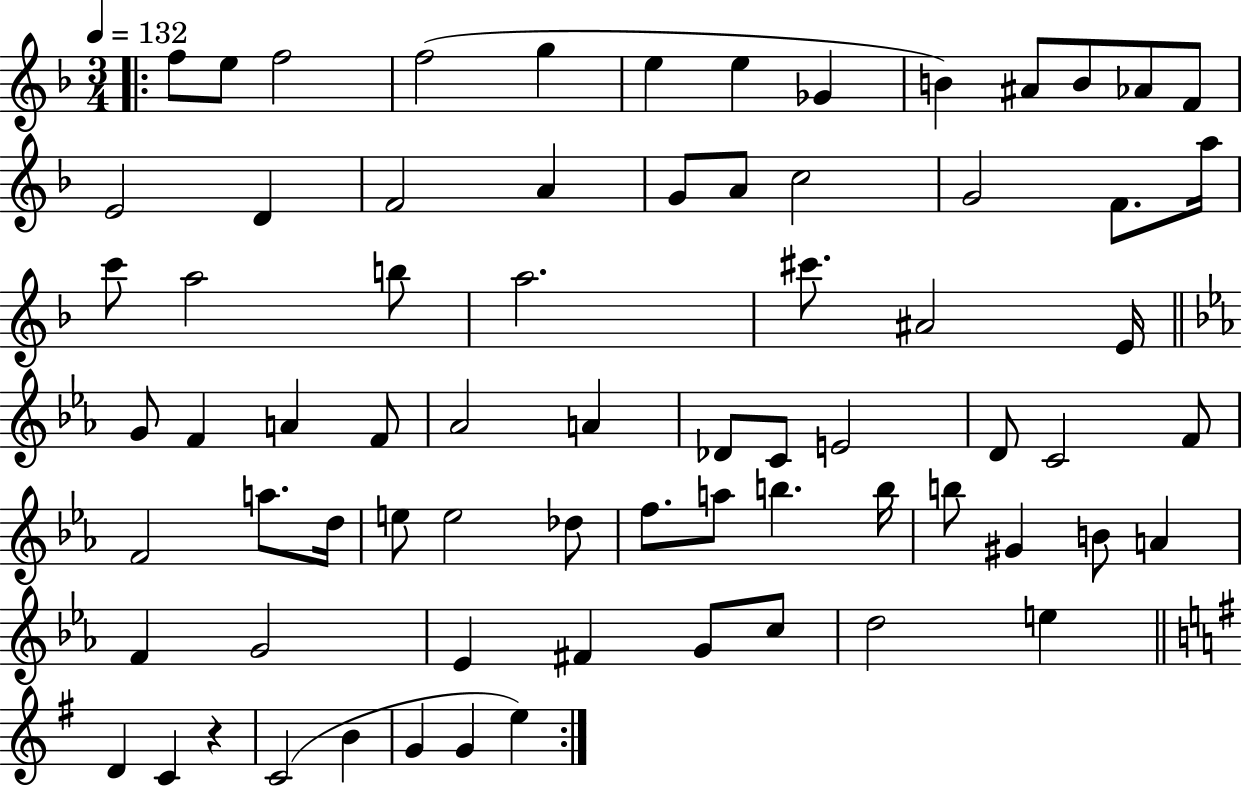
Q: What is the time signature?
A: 3/4